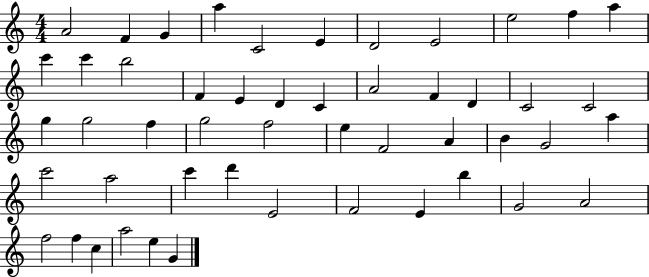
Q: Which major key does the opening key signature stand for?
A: C major